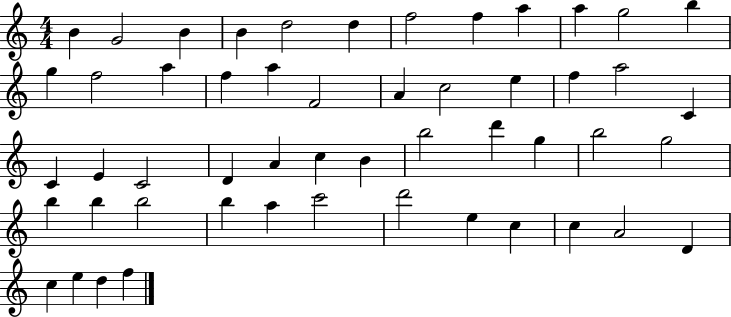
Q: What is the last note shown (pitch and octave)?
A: F5